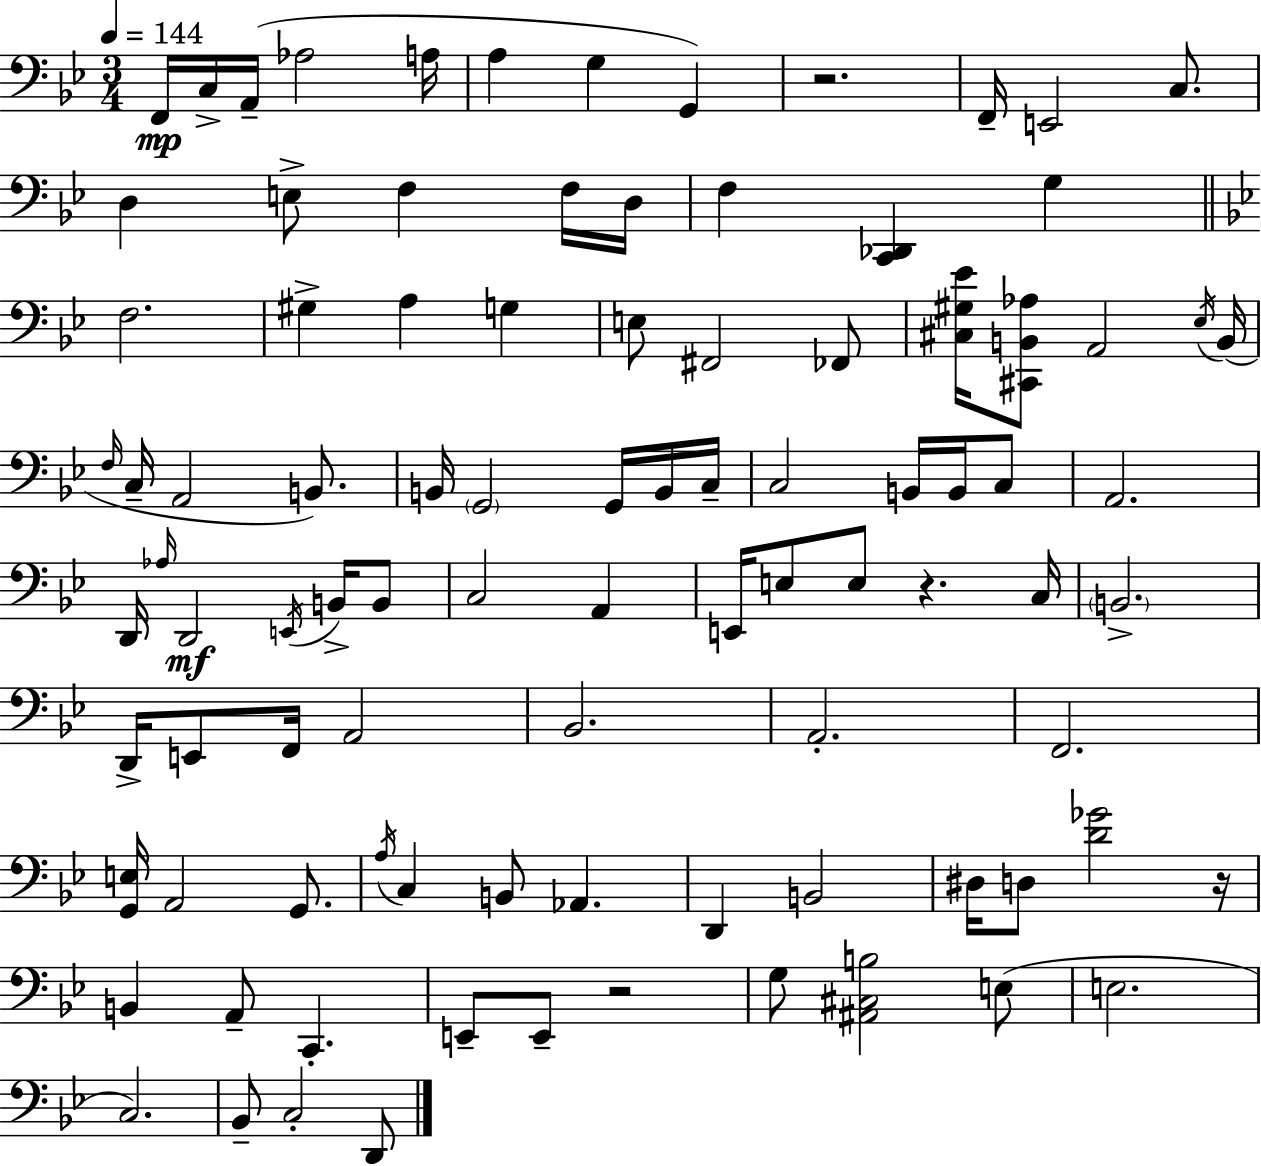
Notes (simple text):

F2/s C3/s A2/s Ab3/h A3/s A3/q G3/q G2/q R/h. F2/s E2/h C3/e. D3/q E3/e F3/q F3/s D3/s F3/q [C2,Db2]/q G3/q F3/h. G#3/q A3/q G3/q E3/e F#2/h Fb2/e [C#3,G#3,Eb4]/s [C#2,B2,Ab3]/e A2/h {Eb3/s} B2/s {F3/s} C3/s A2/h B2/e. B2/s G2/h G2/s B2/s C3/s C3/h B2/s B2/s C3/e A2/h. D2/s {Ab3/s} D2/h {E2/s} B2/s B2/e C3/h A2/q E2/s E3/e E3/e R/q. C3/s B2/h. D2/s E2/e F2/s A2/h Bb2/h. A2/h. F2/h. [G2,E3]/s A2/h G2/e. {A3/s} C3/q B2/e Ab2/q. D2/q B2/h D#3/s D3/e [D4,Gb4]/h R/s B2/q A2/e C2/q. E2/e E2/e R/h G3/e [A#2,C#3,B3]/h E3/e E3/h. C3/h. Bb2/e C3/h D2/e